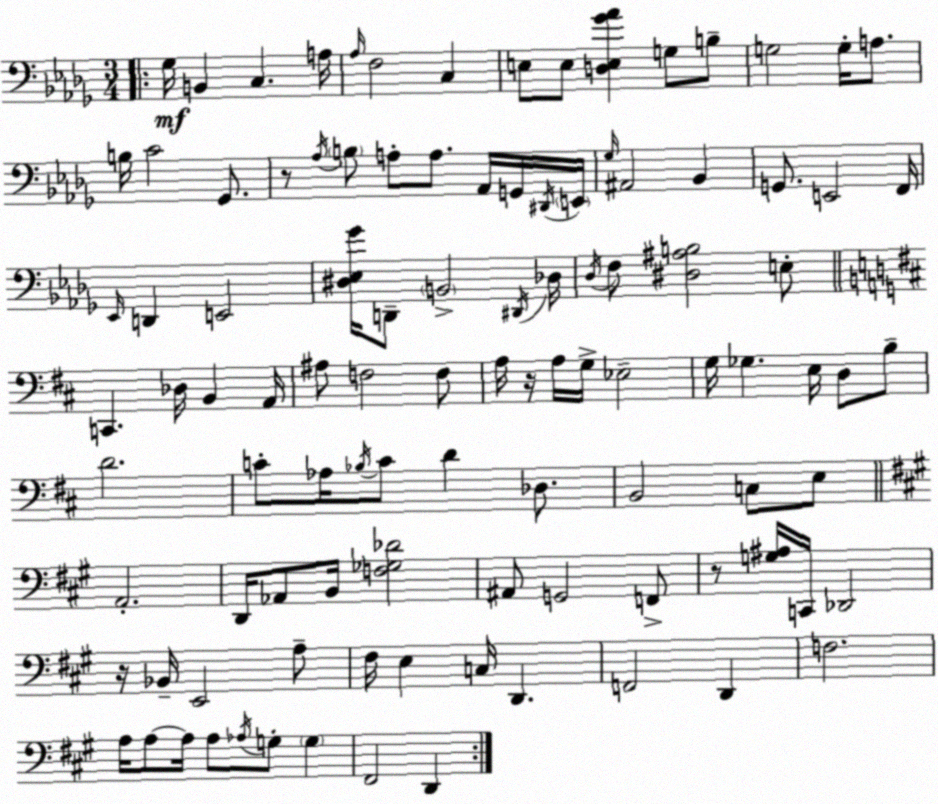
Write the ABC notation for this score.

X:1
T:
M:3/4
L:1/8
K:Bbm clef=bass
|: !mf!G,/2 =B,,2 C,3 =A,/2 | {A,/2} F,4 C,2 | =E, =E, [=D,=E,GA]2 =G, !tenuto!=B, | =G,4 .=G,/2 =A,3/2 |
=B,/2 C4 G,,3/2 | z {/A,/2} =B, .=A, =A,3/2 _A,,/2 =G,,/2 {/^D,,/2} =E,,/2 | {G,/2} ^A,,4 B,,2 | =G,,3/2 =E,,4 F,,/2 |
{E,,/2} =D,,2 =E,,4 | [^D,E,G]/2 !tenuto!=D,, !accent!=B,,4 {/^D,,/2} _D,/2 | {/D,/2} F, [^D,^A,=B,]4 .=E, ||
K:Bm clef=bass
=C,,3 _D,/2 B,,2 A,,/2 | ^A, =F,4 =F, | A,/2 z/2 A,/2 !accent!G,/2 !tenuto!_E,4 | G,/2 _G,3 E,/2 D, !tenuto!B, |
D6 | .=C _A,/2 {/_B,/2} =C D2 _D,3/2 | B,,4 =C, E, ||
K:A clef=bass
.A,,6 | D,,/2 _A,, B,,/2 [=F,_G,_D]4 | ^A,, =G,,4 !accent!=F,, | z [=G,^A,]/2 =C,,/2 _D,,4 |
z/2 !tenuto!_B,,/2 E,,4 !tenuto!A, | F,/2 E,2 =C,/2 D,,3 | =F,,4 D,,2 | =F,6 |
A,/2 A,- A,/2 A, {/_A,/2} .=G, =G,2 | F,,4 D,,2 :|